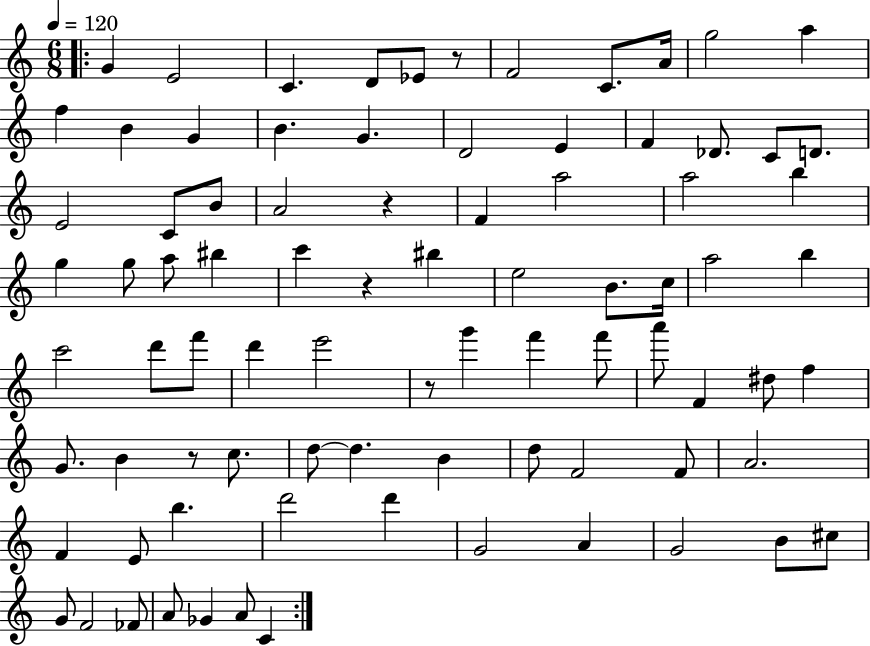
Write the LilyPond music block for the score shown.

{
  \clef treble
  \numericTimeSignature
  \time 6/8
  \key c \major
  \tempo 4 = 120
  \repeat volta 2 { \bar ".|:" g'4 e'2 | c'4. d'8 ees'8 r8 | f'2 c'8. a'16 | g''2 a''4 | \break f''4 b'4 g'4 | b'4. g'4. | d'2 e'4 | f'4 des'8. c'8 d'8. | \break e'2 c'8 b'8 | a'2 r4 | f'4 a''2 | a''2 b''4 | \break g''4 g''8 a''8 bis''4 | c'''4 r4 bis''4 | e''2 b'8. c''16 | a''2 b''4 | \break c'''2 d'''8 f'''8 | d'''4 e'''2 | r8 g'''4 f'''4 f'''8 | a'''8 f'4 dis''8 f''4 | \break g'8. b'4 r8 c''8. | d''8~ d''4. b'4 | d''8 f'2 f'8 | a'2. | \break f'4 e'8 b''4. | d'''2 d'''4 | g'2 a'4 | g'2 b'8 cis''8 | \break g'8 f'2 fes'8 | a'8 ges'4 a'8 c'4 | }
}